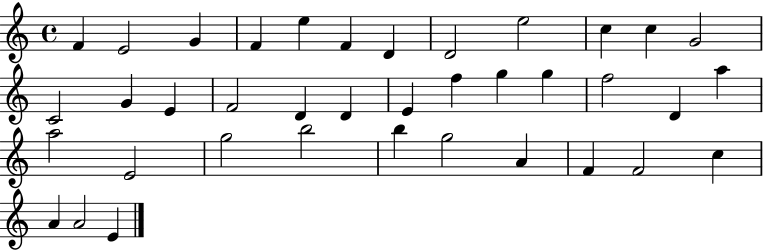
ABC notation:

X:1
T:
M:C
L:1/8
K:C
F2 E4 G2 | F2 e2 F2 D2 | D4 e4 | c2 c2 G4 |
C4 G2 E2 | F4 D2 D2 | E2 f2 g2 g2 | f4 D2 a2 |
a4 E4 | g4 b4 | b2 g4 A2 | F2 F4 c2 |
A2 A4 E2 |]